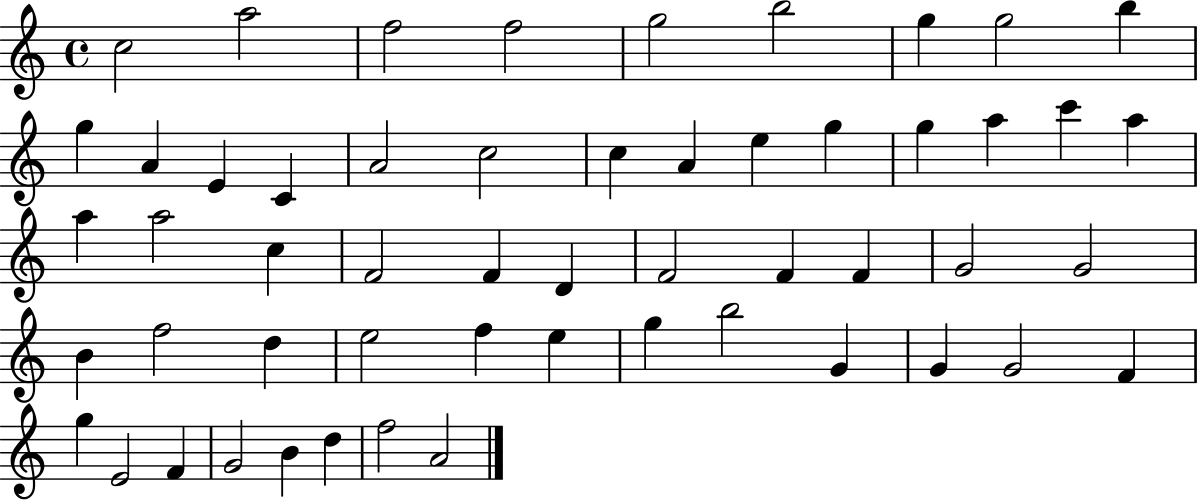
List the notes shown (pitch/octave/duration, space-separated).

C5/h A5/h F5/h F5/h G5/h B5/h G5/q G5/h B5/q G5/q A4/q E4/q C4/q A4/h C5/h C5/q A4/q E5/q G5/q G5/q A5/q C6/q A5/q A5/q A5/h C5/q F4/h F4/q D4/q F4/h F4/q F4/q G4/h G4/h B4/q F5/h D5/q E5/h F5/q E5/q G5/q B5/h G4/q G4/q G4/h F4/q G5/q E4/h F4/q G4/h B4/q D5/q F5/h A4/h